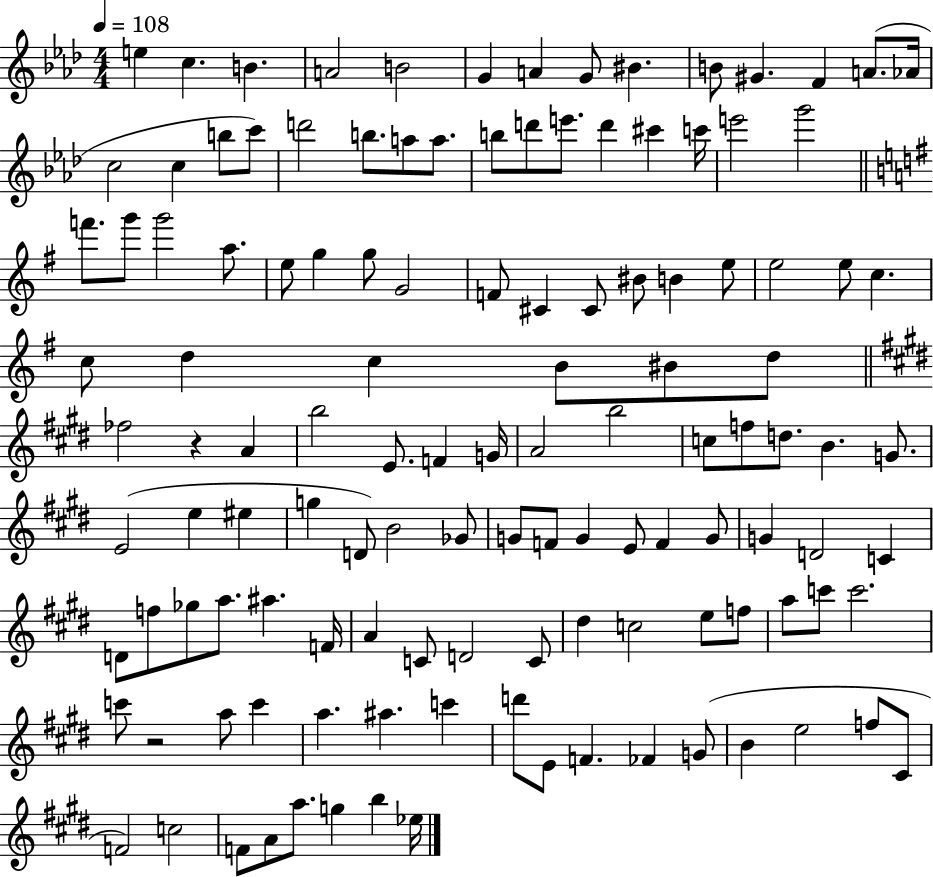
X:1
T:
M:4/4
L:1/8
Q:1/4=108
K:Ab
=e2 c3 =B3 | =A4 =B4 | G2 =A2 G ^B3 | =B ^G3 F2 (=A3/2 _A/2 |
c4 c2 =b c') | =d'4 =b3/2 =a =a3/2 | =b =d' =e'3/2 =d'2 ^c'2 =c'/2 | =e'4 g'4 ||
K:Em
=f'3/2 g' g'4 a3/2 | e g2 g G4 | =F ^C2 ^C ^B =B2 e | e4 e c3 |
c d2 c2 B ^B d ||
K:E
_f4 z2 A2 | b4 E3/2 =F2 =G/2 | A4 b4 | =c =f =d3/2 B3 =G3/2 |
(E4 e2 ^e2 | =g2 =D) B4 _G | =G =F =G2 E =F2 =G | =G2 =D4 =C2 |
=D =f _g a3/2 ^a3 =F/2 | A2 =C =D4 =C | d2 =c4 e =f | a =c' =c'6 |
=c' z4 a =c'2 | a3 ^a3 =c'2 | =d' E =F3 _F2 (=G | B2 e4 =f C |
=F4) =c4 | =F A a3/2 =g2 b2 _e/2 |]